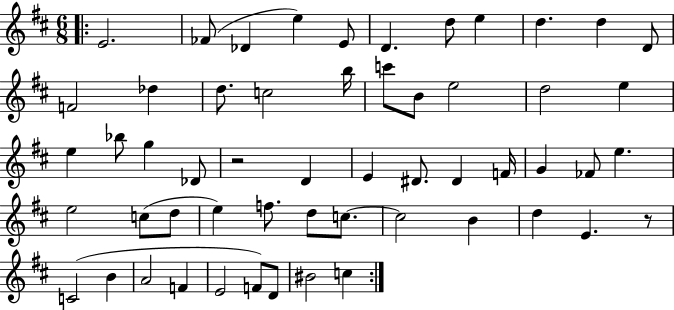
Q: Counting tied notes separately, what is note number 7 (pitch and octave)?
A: D5